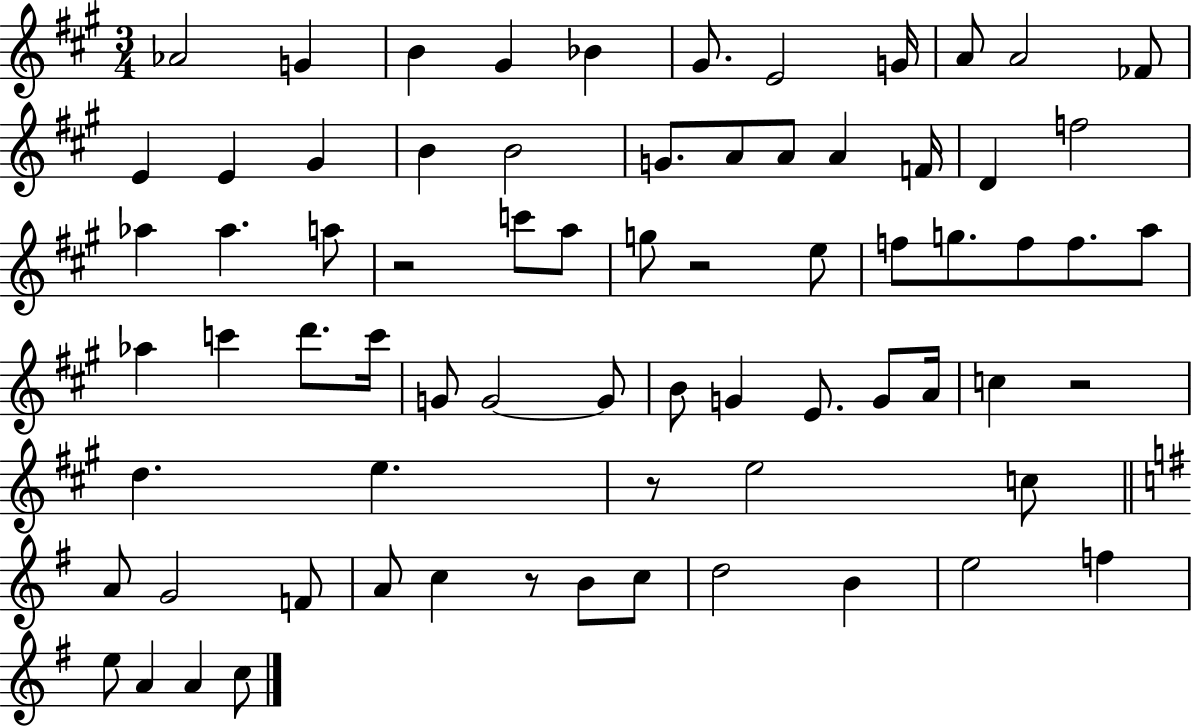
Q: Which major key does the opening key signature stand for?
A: A major